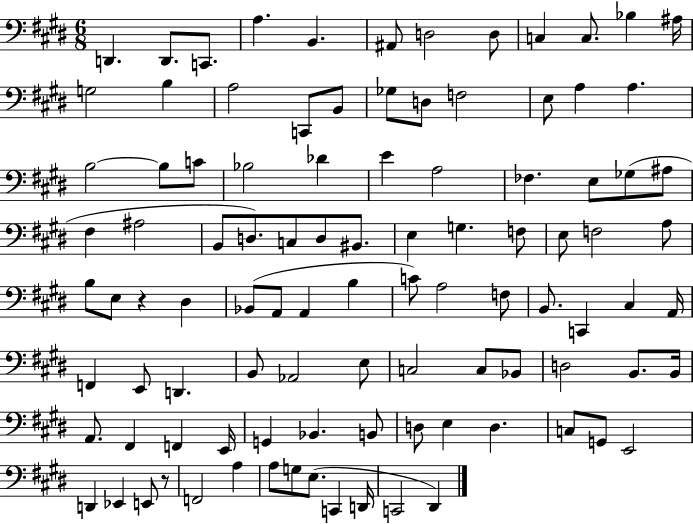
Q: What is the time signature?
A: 6/8